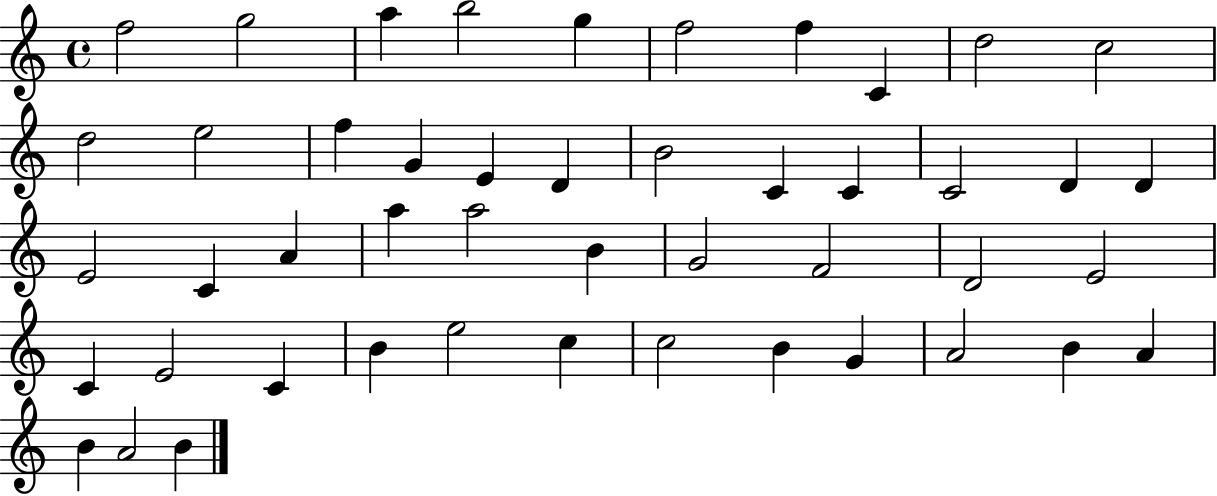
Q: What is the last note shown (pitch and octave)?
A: B4